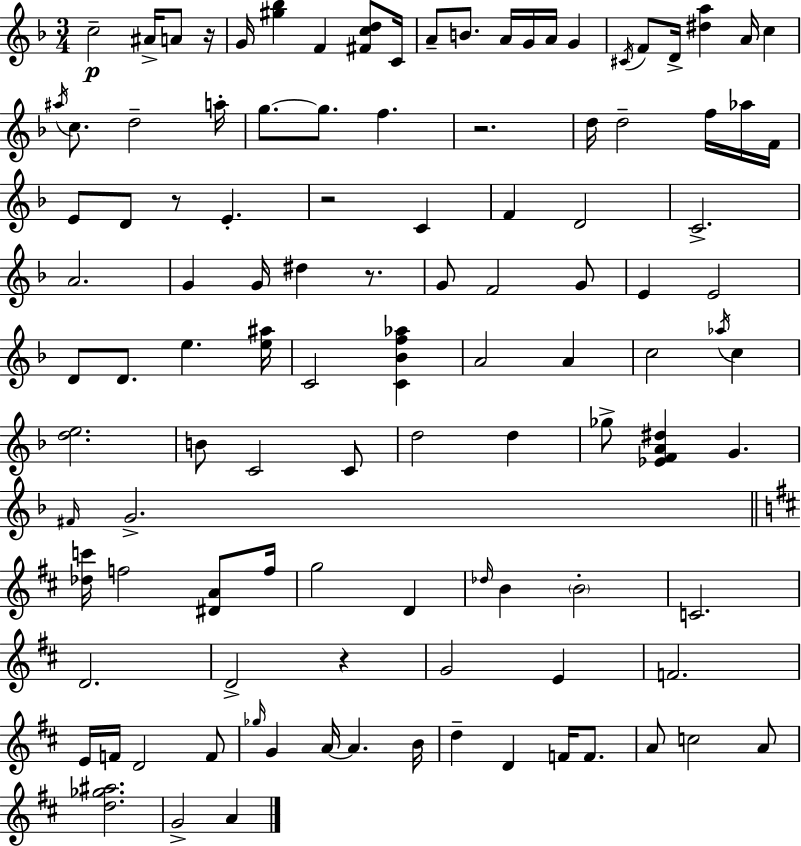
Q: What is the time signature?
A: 3/4